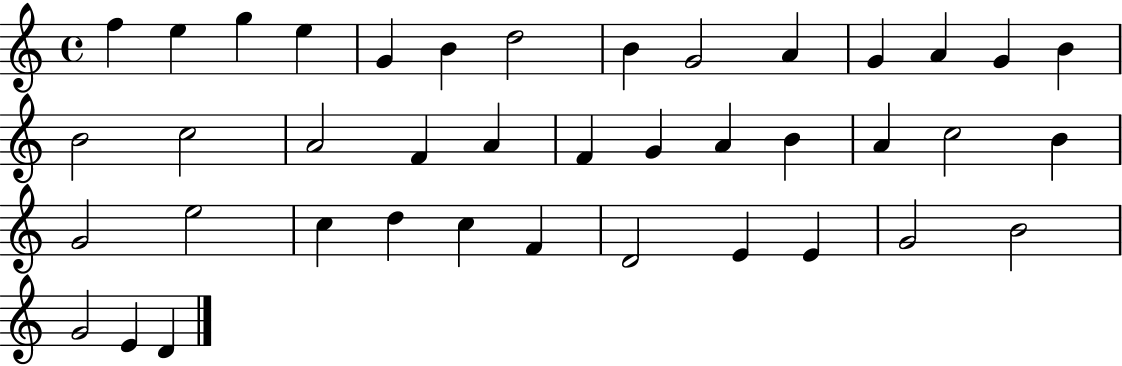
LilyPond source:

{
  \clef treble
  \time 4/4
  \defaultTimeSignature
  \key c \major
  f''4 e''4 g''4 e''4 | g'4 b'4 d''2 | b'4 g'2 a'4 | g'4 a'4 g'4 b'4 | \break b'2 c''2 | a'2 f'4 a'4 | f'4 g'4 a'4 b'4 | a'4 c''2 b'4 | \break g'2 e''2 | c''4 d''4 c''4 f'4 | d'2 e'4 e'4 | g'2 b'2 | \break g'2 e'4 d'4 | \bar "|."
}